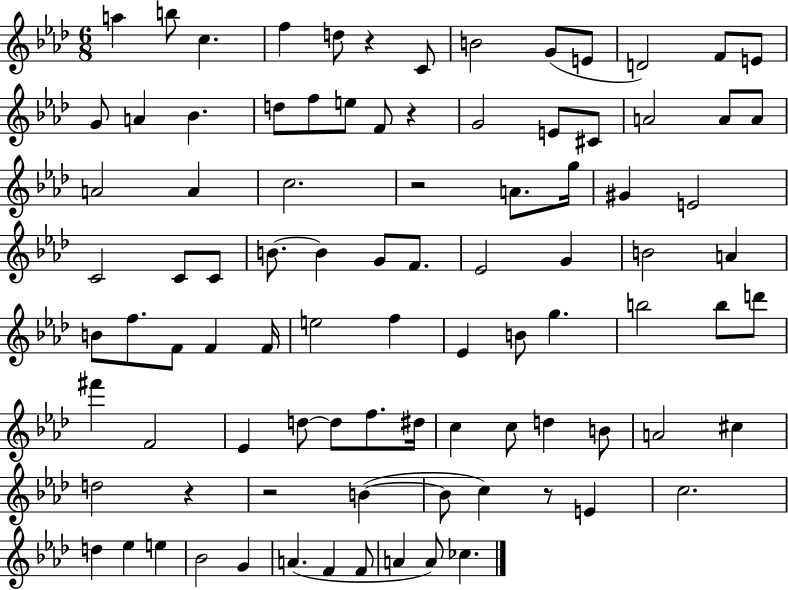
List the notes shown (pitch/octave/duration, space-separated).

A5/q B5/e C5/q. F5/q D5/e R/q C4/e B4/h G4/e E4/e D4/h F4/e E4/e G4/e A4/q Bb4/q. D5/e F5/e E5/e F4/e R/q G4/h E4/e C#4/e A4/h A4/e A4/e A4/h A4/q C5/h. R/h A4/e. G5/s G#4/q E4/h C4/h C4/e C4/e B4/e. B4/q G4/e F4/e. Eb4/h G4/q B4/h A4/q B4/e F5/e. F4/e F4/q F4/s E5/h F5/q Eb4/q B4/e G5/q. B5/h B5/e D6/e F#6/q F4/h Eb4/q D5/e D5/e F5/e. D#5/s C5/q C5/e D5/q B4/e A4/h C#5/q D5/h R/q R/h B4/q B4/e C5/q R/e E4/q C5/h. D5/q Eb5/q E5/q Bb4/h G4/q A4/q. F4/q F4/e A4/q A4/e Cb5/q.